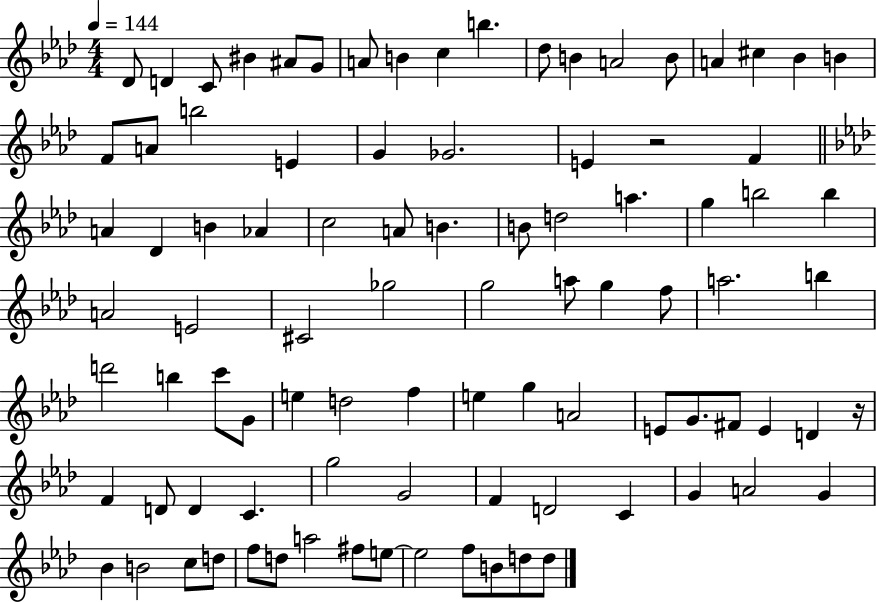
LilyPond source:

{
  \clef treble
  \numericTimeSignature
  \time 4/4
  \key aes \major
  \tempo 4 = 144
  des'8 d'4 c'8 bis'4 ais'8 g'8 | a'8 b'4 c''4 b''4. | des''8 b'4 a'2 b'8 | a'4 cis''4 bes'4 b'4 | \break f'8 a'8 b''2 e'4 | g'4 ges'2. | e'4 r2 f'4 | \bar "||" \break \key f \minor a'4 des'4 b'4 aes'4 | c''2 a'8 b'4. | b'8 d''2 a''4. | g''4 b''2 b''4 | \break a'2 e'2 | cis'2 ges''2 | g''2 a''8 g''4 f''8 | a''2. b''4 | \break d'''2 b''4 c'''8 g'8 | e''4 d''2 f''4 | e''4 g''4 a'2 | e'8 g'8. fis'8 e'4 d'4 r16 | \break f'4 d'8 d'4 c'4. | g''2 g'2 | f'4 d'2 c'4 | g'4 a'2 g'4 | \break bes'4 b'2 c''8 d''8 | f''8 d''8 a''2 fis''8 e''8~ | e''2 f''8 b'8 d''8 d''8 | \bar "|."
}